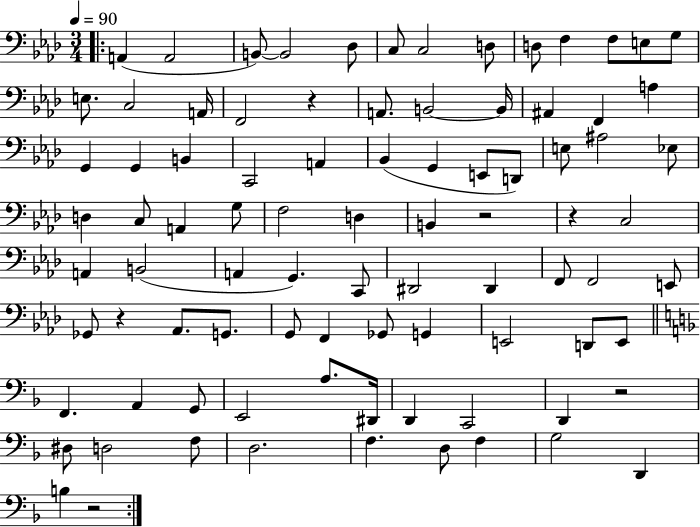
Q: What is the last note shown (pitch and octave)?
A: B3